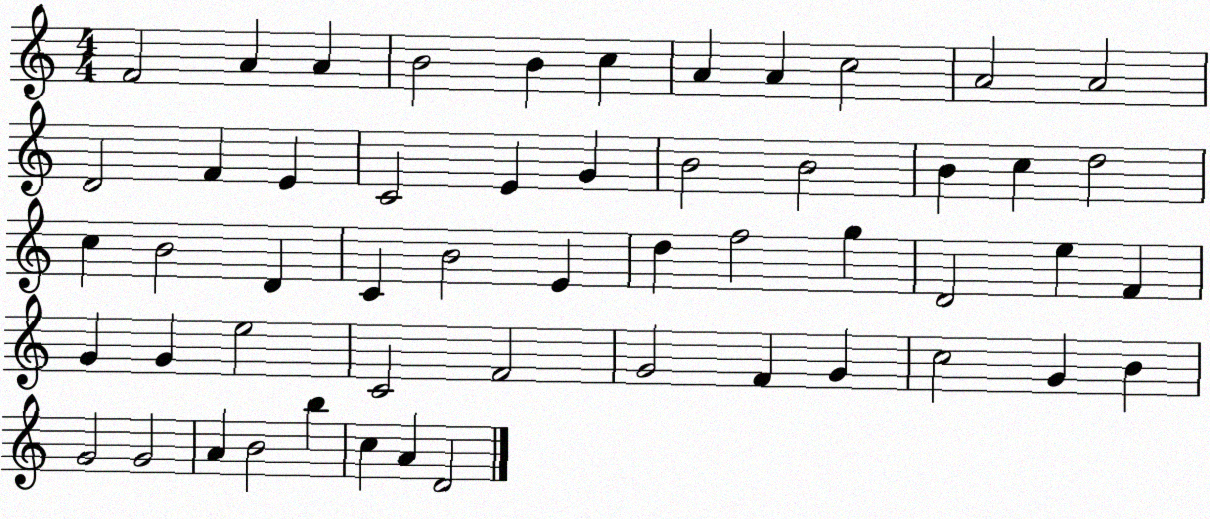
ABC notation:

X:1
T:
M:4/4
L:1/8
K:C
F4 A2 A2 | B4 B2 c2 | A2 A2 c4 | A4 A4 |
D4 F2 E2 | C4 E2 G2 | B4 B4 | B2 c2 d4 |
c2 B4 D2 | C2 B4 E2 | d2 f4 g2 | D4 e2 F2 |
G2 G2 e4 | C4 F4 | G4 F2 G2 | c4 G2 B2 |
G4 G4 | A2 B4 b2 | c2 A2 D4 |]